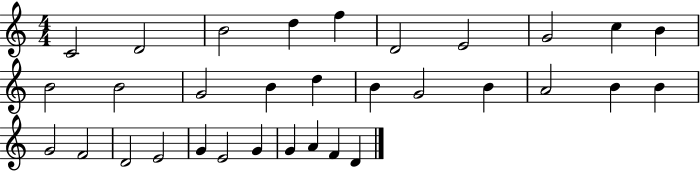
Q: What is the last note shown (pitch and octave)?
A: D4